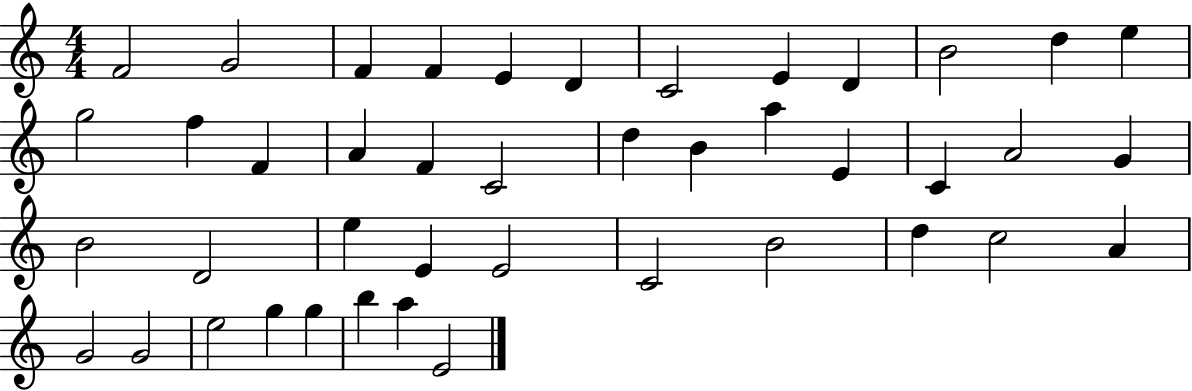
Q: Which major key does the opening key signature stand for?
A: C major